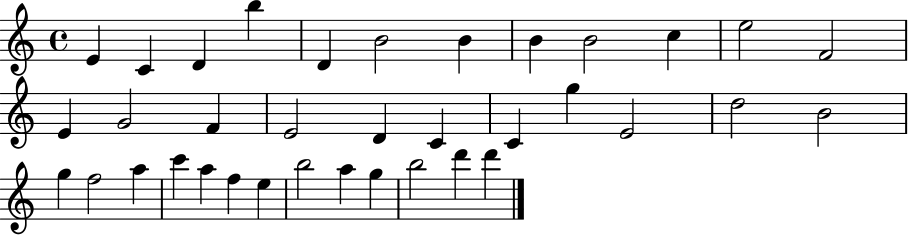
E4/q C4/q D4/q B5/q D4/q B4/h B4/q B4/q B4/h C5/q E5/h F4/h E4/q G4/h F4/q E4/h D4/q C4/q C4/q G5/q E4/h D5/h B4/h G5/q F5/h A5/q C6/q A5/q F5/q E5/q B5/h A5/q G5/q B5/h D6/q D6/q